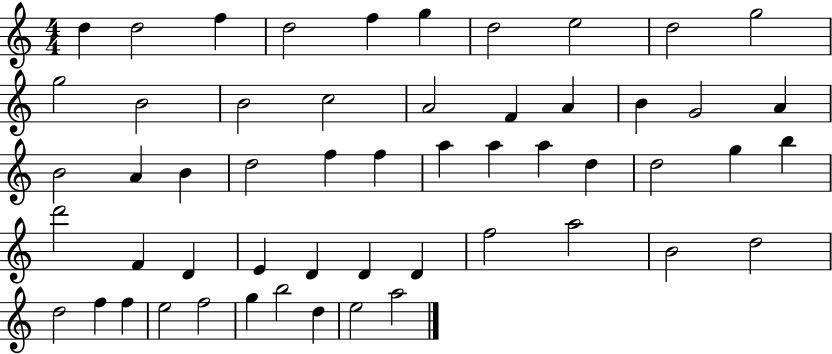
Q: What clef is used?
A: treble